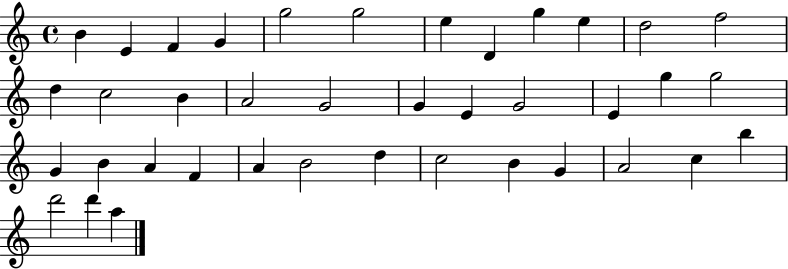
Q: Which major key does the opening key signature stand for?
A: C major